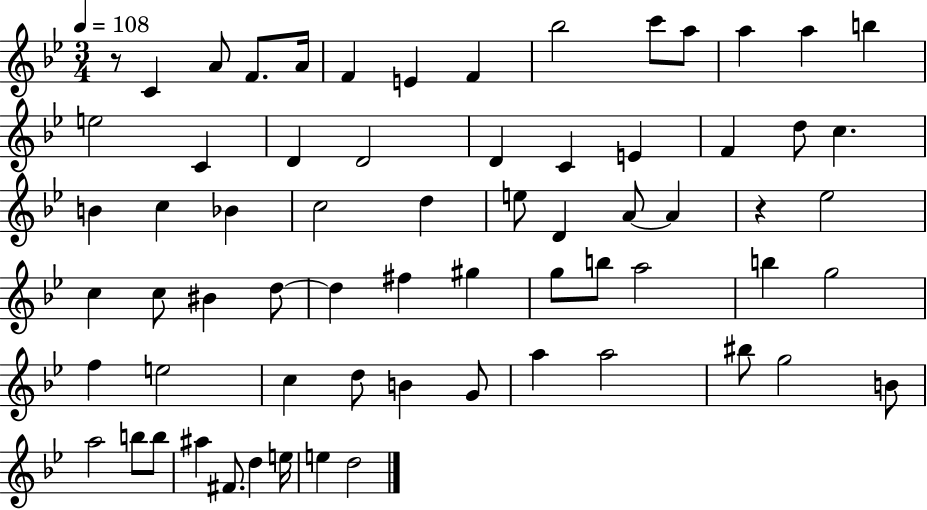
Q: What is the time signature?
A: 3/4